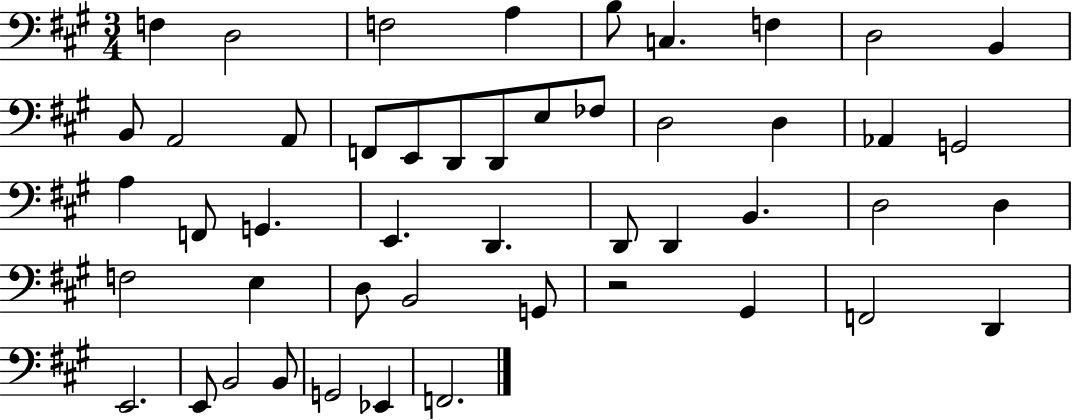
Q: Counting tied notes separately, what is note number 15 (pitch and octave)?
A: D2